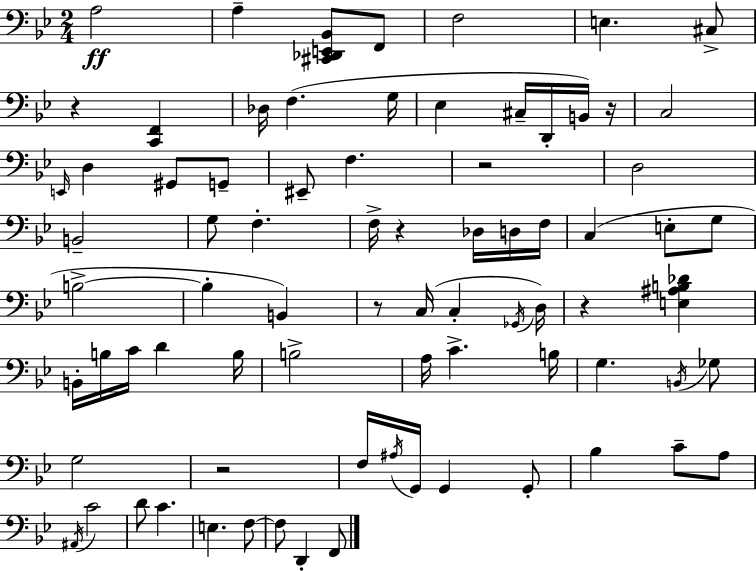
A3/h A3/q [C#2,Db2,E2,Bb2]/e F2/e F3/h E3/q. C#3/e R/q [C2,F2]/q Db3/s F3/q. G3/s Eb3/q C#3/s D2/s B2/s R/s C3/h {E2/s} D3/q G#2/e G2/e E#2/e F3/q. R/h D3/h B2/h G3/e F3/q. F3/s R/q Db3/s D3/s F3/s C3/q E3/e G3/e B3/h B3/q B2/q R/e C3/s C3/q {Gb2/s} D3/s R/q [E3,A#3,B3,Db4]/q B2/s B3/s C4/s D4/q B3/s B3/h A3/s C4/q. B3/s G3/q. {B2/s} Gb3/e G3/h R/h F3/s {A#3/s} G2/s G2/q G2/e Bb3/q C4/e A3/e {A#2/s} C4/h D4/e C4/q. E3/q. F3/e F3/e D2/q F2/e